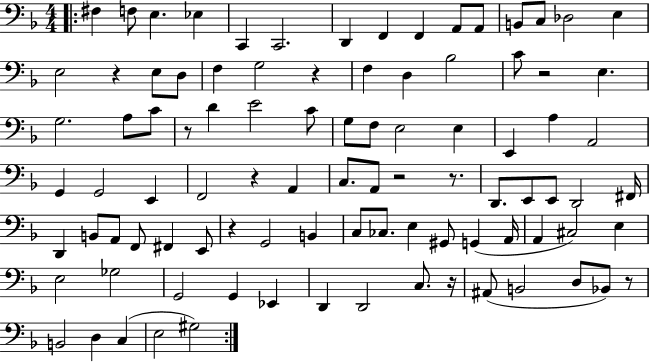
X:1
T:
M:4/4
L:1/8
K:F clef=bass
|: ^F,2 =F, E,3 _E,2 | C,,2 C,,6 | D,,2 F,,2 F,,2 A,, A,, | =B,, C, _D,4 E,2 |
E,4 z2 E, D, | F,2 G,4 z2 | F,2 D,2 B,4 | C z4 E,3 |
G,6 A, C | z D2 E4 C | G, F, E,4 E,2 | E,,2 A,2 A,,4 |
G,,2 G,,4 E,,2 | F,,4 z2 A,,2 | C,3/2 A,, z4 z3/2 | D,,3/2 E,, E,, D,,4 ^F,,/2 |
D,,2 =B,, A,, F,, ^F,,2 E,, | z2 G,,4 =B,,2 | C, _C,3/2 E,2 ^G,, (=G,,2 A,,/2 | A,,2 ^C,4) E,2 |
E,4 _G,4 | G,,4 G,,2 _E,,2 | D,,2 D,,4 C,3/2 z/2 | (^A,, =B,,4 D, _B,,) z |
=B,,4 D,2 (C,2 | E,4 ^G,4) :|